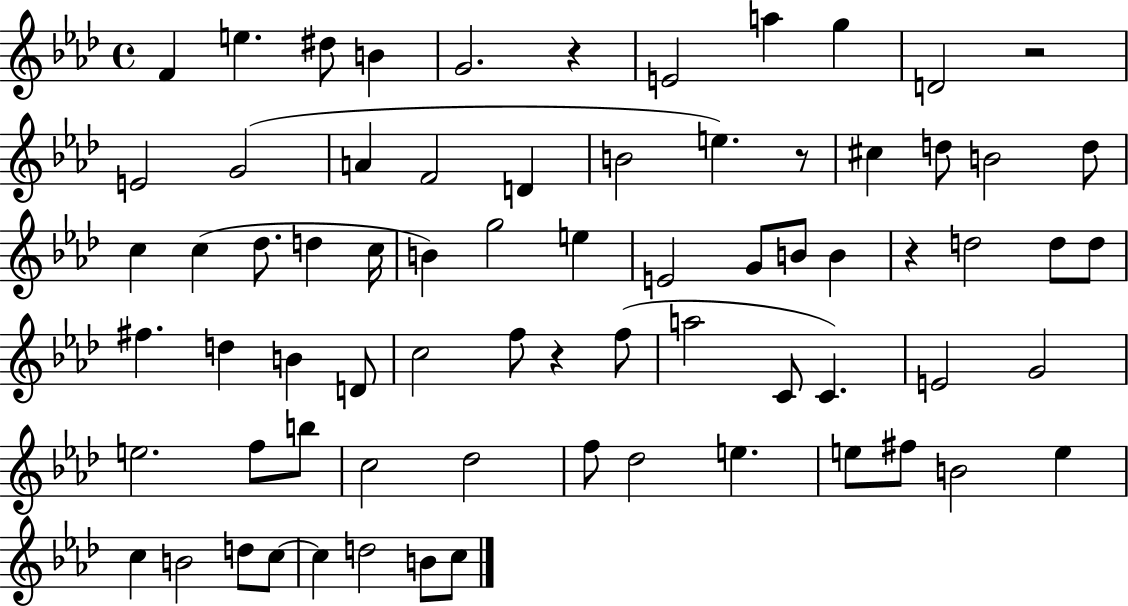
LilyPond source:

{
  \clef treble
  \time 4/4
  \defaultTimeSignature
  \key aes \major
  f'4 e''4. dis''8 b'4 | g'2. r4 | e'2 a''4 g''4 | d'2 r2 | \break e'2 g'2( | a'4 f'2 d'4 | b'2 e''4.) r8 | cis''4 d''8 b'2 d''8 | \break c''4 c''4( des''8. d''4 c''16 | b'4) g''2 e''4 | e'2 g'8 b'8 b'4 | r4 d''2 d''8 d''8 | \break fis''4. d''4 b'4 d'8 | c''2 f''8 r4 f''8( | a''2 c'8 c'4.) | e'2 g'2 | \break e''2. f''8 b''8 | c''2 des''2 | f''8 des''2 e''4. | e''8 fis''8 b'2 e''4 | \break c''4 b'2 d''8 c''8~ | c''4 d''2 b'8 c''8 | \bar "|."
}